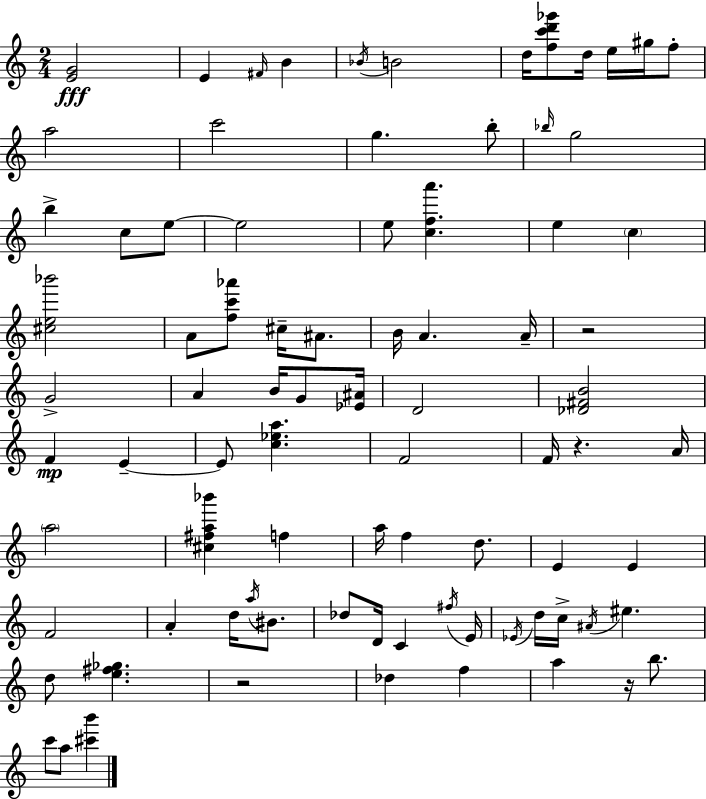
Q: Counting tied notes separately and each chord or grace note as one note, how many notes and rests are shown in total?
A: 84